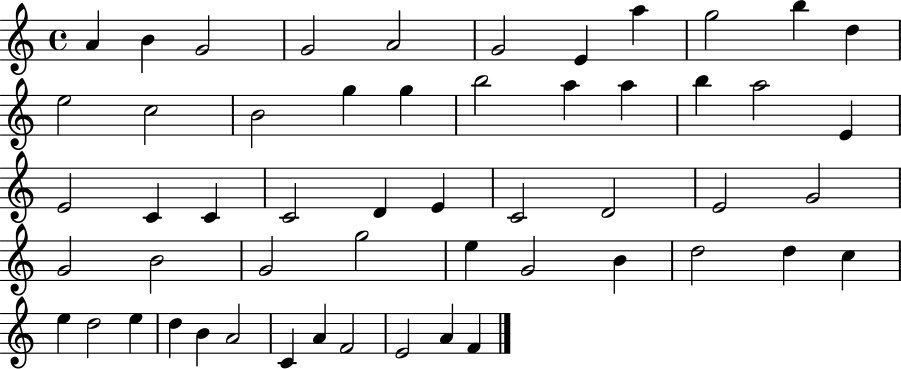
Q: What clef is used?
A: treble